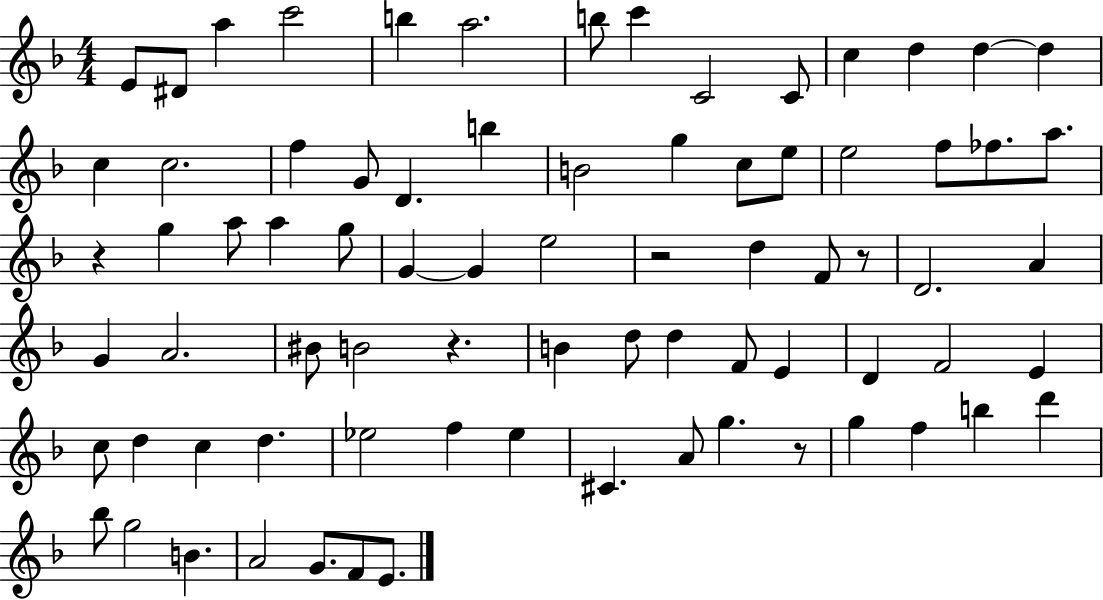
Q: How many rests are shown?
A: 5